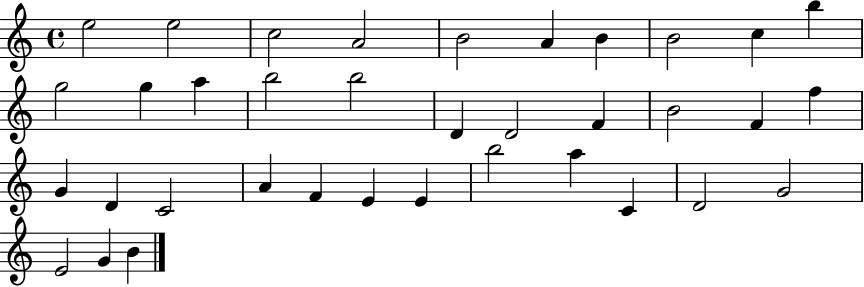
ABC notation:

X:1
T:
M:C
L:1/8
K:C
e4 e4 | c4 A4 | B4 A2 B2 | B4 c2 b2 |
g4 g2 a2 | b4 b4 | D2 D4 F2 | B4 F2 f2 |
G2 D2 C4 | A2 F2 E2 E2 | b4 a2 C2 | D4 G4 |
E4 G2 B2 |]